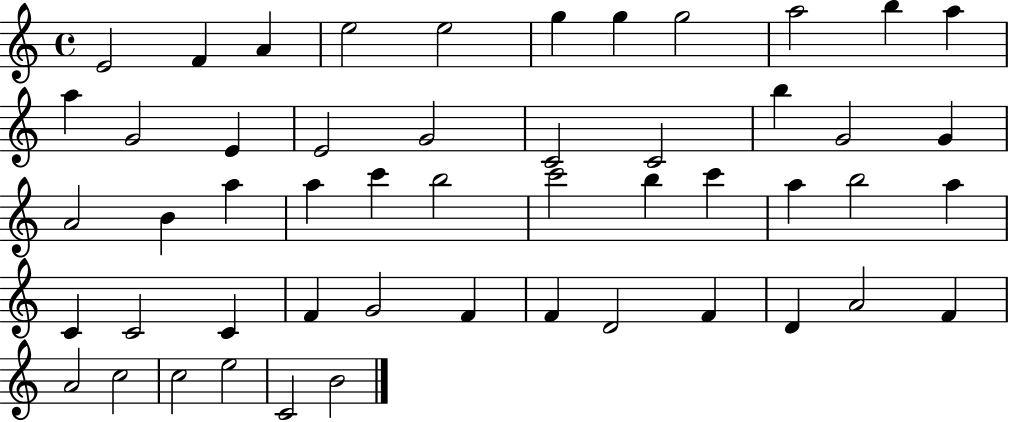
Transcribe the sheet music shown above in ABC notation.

X:1
T:
M:C
L:1/8
K:C
E4 F2 A2 | e4 e4 | g2 g2 g4 | a4 b2 a2 |
a2 G4 E2 | E4 G4 | C4 C4 | b2 G4 G2 |
A4 B2 a2 | a2 c'2 b4 | c'4 b2 c'2 | a2 b4 a2 |
C2 C4 C2 | F2 G4 F2 | F2 D4 F2 | D2 A4 F2 |
A4 c4 | c4 e4 | C4 B4 |]